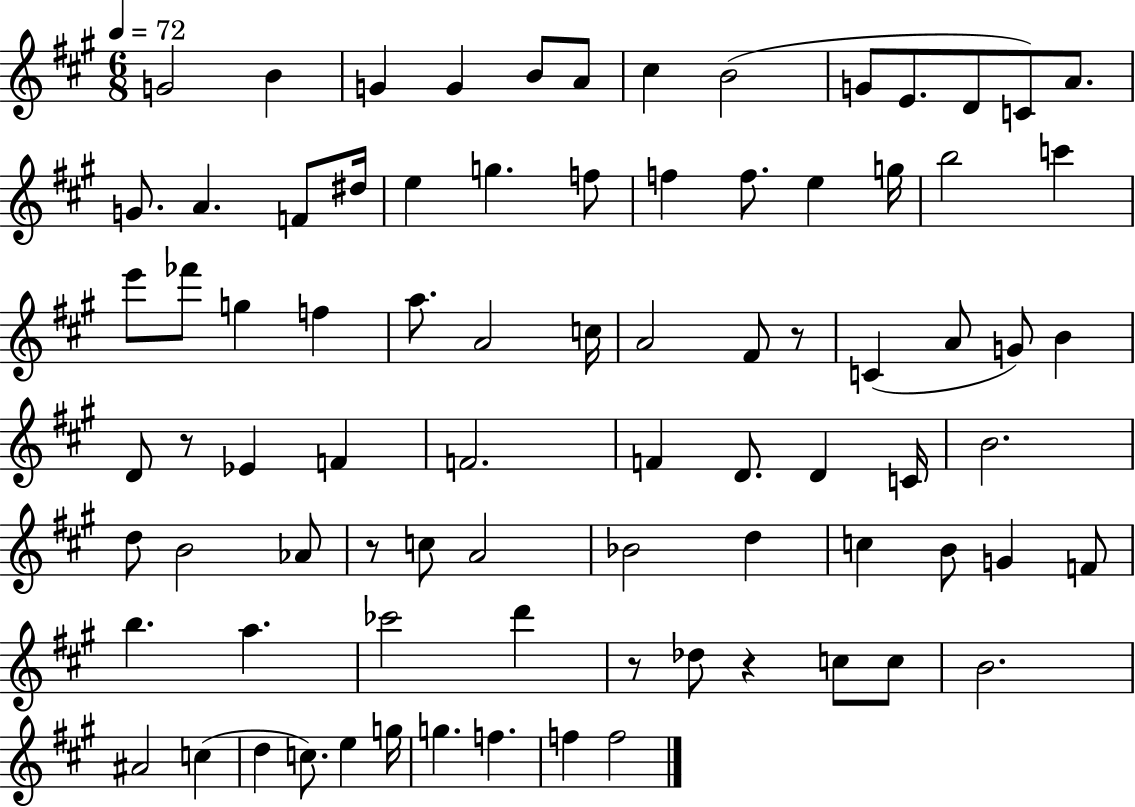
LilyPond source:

{
  \clef treble
  \numericTimeSignature
  \time 6/8
  \key a \major
  \tempo 4 = 72
  g'2 b'4 | g'4 g'4 b'8 a'8 | cis''4 b'2( | g'8 e'8. d'8 c'8) a'8. | \break g'8. a'4. f'8 dis''16 | e''4 g''4. f''8 | f''4 f''8. e''4 g''16 | b''2 c'''4 | \break e'''8 fes'''8 g''4 f''4 | a''8. a'2 c''16 | a'2 fis'8 r8 | c'4( a'8 g'8) b'4 | \break d'8 r8 ees'4 f'4 | f'2. | f'4 d'8. d'4 c'16 | b'2. | \break d''8 b'2 aes'8 | r8 c''8 a'2 | bes'2 d''4 | c''4 b'8 g'4 f'8 | \break b''4. a''4. | ces'''2 d'''4 | r8 des''8 r4 c''8 c''8 | b'2. | \break ais'2 c''4( | d''4 c''8.) e''4 g''16 | g''4. f''4. | f''4 f''2 | \break \bar "|."
}